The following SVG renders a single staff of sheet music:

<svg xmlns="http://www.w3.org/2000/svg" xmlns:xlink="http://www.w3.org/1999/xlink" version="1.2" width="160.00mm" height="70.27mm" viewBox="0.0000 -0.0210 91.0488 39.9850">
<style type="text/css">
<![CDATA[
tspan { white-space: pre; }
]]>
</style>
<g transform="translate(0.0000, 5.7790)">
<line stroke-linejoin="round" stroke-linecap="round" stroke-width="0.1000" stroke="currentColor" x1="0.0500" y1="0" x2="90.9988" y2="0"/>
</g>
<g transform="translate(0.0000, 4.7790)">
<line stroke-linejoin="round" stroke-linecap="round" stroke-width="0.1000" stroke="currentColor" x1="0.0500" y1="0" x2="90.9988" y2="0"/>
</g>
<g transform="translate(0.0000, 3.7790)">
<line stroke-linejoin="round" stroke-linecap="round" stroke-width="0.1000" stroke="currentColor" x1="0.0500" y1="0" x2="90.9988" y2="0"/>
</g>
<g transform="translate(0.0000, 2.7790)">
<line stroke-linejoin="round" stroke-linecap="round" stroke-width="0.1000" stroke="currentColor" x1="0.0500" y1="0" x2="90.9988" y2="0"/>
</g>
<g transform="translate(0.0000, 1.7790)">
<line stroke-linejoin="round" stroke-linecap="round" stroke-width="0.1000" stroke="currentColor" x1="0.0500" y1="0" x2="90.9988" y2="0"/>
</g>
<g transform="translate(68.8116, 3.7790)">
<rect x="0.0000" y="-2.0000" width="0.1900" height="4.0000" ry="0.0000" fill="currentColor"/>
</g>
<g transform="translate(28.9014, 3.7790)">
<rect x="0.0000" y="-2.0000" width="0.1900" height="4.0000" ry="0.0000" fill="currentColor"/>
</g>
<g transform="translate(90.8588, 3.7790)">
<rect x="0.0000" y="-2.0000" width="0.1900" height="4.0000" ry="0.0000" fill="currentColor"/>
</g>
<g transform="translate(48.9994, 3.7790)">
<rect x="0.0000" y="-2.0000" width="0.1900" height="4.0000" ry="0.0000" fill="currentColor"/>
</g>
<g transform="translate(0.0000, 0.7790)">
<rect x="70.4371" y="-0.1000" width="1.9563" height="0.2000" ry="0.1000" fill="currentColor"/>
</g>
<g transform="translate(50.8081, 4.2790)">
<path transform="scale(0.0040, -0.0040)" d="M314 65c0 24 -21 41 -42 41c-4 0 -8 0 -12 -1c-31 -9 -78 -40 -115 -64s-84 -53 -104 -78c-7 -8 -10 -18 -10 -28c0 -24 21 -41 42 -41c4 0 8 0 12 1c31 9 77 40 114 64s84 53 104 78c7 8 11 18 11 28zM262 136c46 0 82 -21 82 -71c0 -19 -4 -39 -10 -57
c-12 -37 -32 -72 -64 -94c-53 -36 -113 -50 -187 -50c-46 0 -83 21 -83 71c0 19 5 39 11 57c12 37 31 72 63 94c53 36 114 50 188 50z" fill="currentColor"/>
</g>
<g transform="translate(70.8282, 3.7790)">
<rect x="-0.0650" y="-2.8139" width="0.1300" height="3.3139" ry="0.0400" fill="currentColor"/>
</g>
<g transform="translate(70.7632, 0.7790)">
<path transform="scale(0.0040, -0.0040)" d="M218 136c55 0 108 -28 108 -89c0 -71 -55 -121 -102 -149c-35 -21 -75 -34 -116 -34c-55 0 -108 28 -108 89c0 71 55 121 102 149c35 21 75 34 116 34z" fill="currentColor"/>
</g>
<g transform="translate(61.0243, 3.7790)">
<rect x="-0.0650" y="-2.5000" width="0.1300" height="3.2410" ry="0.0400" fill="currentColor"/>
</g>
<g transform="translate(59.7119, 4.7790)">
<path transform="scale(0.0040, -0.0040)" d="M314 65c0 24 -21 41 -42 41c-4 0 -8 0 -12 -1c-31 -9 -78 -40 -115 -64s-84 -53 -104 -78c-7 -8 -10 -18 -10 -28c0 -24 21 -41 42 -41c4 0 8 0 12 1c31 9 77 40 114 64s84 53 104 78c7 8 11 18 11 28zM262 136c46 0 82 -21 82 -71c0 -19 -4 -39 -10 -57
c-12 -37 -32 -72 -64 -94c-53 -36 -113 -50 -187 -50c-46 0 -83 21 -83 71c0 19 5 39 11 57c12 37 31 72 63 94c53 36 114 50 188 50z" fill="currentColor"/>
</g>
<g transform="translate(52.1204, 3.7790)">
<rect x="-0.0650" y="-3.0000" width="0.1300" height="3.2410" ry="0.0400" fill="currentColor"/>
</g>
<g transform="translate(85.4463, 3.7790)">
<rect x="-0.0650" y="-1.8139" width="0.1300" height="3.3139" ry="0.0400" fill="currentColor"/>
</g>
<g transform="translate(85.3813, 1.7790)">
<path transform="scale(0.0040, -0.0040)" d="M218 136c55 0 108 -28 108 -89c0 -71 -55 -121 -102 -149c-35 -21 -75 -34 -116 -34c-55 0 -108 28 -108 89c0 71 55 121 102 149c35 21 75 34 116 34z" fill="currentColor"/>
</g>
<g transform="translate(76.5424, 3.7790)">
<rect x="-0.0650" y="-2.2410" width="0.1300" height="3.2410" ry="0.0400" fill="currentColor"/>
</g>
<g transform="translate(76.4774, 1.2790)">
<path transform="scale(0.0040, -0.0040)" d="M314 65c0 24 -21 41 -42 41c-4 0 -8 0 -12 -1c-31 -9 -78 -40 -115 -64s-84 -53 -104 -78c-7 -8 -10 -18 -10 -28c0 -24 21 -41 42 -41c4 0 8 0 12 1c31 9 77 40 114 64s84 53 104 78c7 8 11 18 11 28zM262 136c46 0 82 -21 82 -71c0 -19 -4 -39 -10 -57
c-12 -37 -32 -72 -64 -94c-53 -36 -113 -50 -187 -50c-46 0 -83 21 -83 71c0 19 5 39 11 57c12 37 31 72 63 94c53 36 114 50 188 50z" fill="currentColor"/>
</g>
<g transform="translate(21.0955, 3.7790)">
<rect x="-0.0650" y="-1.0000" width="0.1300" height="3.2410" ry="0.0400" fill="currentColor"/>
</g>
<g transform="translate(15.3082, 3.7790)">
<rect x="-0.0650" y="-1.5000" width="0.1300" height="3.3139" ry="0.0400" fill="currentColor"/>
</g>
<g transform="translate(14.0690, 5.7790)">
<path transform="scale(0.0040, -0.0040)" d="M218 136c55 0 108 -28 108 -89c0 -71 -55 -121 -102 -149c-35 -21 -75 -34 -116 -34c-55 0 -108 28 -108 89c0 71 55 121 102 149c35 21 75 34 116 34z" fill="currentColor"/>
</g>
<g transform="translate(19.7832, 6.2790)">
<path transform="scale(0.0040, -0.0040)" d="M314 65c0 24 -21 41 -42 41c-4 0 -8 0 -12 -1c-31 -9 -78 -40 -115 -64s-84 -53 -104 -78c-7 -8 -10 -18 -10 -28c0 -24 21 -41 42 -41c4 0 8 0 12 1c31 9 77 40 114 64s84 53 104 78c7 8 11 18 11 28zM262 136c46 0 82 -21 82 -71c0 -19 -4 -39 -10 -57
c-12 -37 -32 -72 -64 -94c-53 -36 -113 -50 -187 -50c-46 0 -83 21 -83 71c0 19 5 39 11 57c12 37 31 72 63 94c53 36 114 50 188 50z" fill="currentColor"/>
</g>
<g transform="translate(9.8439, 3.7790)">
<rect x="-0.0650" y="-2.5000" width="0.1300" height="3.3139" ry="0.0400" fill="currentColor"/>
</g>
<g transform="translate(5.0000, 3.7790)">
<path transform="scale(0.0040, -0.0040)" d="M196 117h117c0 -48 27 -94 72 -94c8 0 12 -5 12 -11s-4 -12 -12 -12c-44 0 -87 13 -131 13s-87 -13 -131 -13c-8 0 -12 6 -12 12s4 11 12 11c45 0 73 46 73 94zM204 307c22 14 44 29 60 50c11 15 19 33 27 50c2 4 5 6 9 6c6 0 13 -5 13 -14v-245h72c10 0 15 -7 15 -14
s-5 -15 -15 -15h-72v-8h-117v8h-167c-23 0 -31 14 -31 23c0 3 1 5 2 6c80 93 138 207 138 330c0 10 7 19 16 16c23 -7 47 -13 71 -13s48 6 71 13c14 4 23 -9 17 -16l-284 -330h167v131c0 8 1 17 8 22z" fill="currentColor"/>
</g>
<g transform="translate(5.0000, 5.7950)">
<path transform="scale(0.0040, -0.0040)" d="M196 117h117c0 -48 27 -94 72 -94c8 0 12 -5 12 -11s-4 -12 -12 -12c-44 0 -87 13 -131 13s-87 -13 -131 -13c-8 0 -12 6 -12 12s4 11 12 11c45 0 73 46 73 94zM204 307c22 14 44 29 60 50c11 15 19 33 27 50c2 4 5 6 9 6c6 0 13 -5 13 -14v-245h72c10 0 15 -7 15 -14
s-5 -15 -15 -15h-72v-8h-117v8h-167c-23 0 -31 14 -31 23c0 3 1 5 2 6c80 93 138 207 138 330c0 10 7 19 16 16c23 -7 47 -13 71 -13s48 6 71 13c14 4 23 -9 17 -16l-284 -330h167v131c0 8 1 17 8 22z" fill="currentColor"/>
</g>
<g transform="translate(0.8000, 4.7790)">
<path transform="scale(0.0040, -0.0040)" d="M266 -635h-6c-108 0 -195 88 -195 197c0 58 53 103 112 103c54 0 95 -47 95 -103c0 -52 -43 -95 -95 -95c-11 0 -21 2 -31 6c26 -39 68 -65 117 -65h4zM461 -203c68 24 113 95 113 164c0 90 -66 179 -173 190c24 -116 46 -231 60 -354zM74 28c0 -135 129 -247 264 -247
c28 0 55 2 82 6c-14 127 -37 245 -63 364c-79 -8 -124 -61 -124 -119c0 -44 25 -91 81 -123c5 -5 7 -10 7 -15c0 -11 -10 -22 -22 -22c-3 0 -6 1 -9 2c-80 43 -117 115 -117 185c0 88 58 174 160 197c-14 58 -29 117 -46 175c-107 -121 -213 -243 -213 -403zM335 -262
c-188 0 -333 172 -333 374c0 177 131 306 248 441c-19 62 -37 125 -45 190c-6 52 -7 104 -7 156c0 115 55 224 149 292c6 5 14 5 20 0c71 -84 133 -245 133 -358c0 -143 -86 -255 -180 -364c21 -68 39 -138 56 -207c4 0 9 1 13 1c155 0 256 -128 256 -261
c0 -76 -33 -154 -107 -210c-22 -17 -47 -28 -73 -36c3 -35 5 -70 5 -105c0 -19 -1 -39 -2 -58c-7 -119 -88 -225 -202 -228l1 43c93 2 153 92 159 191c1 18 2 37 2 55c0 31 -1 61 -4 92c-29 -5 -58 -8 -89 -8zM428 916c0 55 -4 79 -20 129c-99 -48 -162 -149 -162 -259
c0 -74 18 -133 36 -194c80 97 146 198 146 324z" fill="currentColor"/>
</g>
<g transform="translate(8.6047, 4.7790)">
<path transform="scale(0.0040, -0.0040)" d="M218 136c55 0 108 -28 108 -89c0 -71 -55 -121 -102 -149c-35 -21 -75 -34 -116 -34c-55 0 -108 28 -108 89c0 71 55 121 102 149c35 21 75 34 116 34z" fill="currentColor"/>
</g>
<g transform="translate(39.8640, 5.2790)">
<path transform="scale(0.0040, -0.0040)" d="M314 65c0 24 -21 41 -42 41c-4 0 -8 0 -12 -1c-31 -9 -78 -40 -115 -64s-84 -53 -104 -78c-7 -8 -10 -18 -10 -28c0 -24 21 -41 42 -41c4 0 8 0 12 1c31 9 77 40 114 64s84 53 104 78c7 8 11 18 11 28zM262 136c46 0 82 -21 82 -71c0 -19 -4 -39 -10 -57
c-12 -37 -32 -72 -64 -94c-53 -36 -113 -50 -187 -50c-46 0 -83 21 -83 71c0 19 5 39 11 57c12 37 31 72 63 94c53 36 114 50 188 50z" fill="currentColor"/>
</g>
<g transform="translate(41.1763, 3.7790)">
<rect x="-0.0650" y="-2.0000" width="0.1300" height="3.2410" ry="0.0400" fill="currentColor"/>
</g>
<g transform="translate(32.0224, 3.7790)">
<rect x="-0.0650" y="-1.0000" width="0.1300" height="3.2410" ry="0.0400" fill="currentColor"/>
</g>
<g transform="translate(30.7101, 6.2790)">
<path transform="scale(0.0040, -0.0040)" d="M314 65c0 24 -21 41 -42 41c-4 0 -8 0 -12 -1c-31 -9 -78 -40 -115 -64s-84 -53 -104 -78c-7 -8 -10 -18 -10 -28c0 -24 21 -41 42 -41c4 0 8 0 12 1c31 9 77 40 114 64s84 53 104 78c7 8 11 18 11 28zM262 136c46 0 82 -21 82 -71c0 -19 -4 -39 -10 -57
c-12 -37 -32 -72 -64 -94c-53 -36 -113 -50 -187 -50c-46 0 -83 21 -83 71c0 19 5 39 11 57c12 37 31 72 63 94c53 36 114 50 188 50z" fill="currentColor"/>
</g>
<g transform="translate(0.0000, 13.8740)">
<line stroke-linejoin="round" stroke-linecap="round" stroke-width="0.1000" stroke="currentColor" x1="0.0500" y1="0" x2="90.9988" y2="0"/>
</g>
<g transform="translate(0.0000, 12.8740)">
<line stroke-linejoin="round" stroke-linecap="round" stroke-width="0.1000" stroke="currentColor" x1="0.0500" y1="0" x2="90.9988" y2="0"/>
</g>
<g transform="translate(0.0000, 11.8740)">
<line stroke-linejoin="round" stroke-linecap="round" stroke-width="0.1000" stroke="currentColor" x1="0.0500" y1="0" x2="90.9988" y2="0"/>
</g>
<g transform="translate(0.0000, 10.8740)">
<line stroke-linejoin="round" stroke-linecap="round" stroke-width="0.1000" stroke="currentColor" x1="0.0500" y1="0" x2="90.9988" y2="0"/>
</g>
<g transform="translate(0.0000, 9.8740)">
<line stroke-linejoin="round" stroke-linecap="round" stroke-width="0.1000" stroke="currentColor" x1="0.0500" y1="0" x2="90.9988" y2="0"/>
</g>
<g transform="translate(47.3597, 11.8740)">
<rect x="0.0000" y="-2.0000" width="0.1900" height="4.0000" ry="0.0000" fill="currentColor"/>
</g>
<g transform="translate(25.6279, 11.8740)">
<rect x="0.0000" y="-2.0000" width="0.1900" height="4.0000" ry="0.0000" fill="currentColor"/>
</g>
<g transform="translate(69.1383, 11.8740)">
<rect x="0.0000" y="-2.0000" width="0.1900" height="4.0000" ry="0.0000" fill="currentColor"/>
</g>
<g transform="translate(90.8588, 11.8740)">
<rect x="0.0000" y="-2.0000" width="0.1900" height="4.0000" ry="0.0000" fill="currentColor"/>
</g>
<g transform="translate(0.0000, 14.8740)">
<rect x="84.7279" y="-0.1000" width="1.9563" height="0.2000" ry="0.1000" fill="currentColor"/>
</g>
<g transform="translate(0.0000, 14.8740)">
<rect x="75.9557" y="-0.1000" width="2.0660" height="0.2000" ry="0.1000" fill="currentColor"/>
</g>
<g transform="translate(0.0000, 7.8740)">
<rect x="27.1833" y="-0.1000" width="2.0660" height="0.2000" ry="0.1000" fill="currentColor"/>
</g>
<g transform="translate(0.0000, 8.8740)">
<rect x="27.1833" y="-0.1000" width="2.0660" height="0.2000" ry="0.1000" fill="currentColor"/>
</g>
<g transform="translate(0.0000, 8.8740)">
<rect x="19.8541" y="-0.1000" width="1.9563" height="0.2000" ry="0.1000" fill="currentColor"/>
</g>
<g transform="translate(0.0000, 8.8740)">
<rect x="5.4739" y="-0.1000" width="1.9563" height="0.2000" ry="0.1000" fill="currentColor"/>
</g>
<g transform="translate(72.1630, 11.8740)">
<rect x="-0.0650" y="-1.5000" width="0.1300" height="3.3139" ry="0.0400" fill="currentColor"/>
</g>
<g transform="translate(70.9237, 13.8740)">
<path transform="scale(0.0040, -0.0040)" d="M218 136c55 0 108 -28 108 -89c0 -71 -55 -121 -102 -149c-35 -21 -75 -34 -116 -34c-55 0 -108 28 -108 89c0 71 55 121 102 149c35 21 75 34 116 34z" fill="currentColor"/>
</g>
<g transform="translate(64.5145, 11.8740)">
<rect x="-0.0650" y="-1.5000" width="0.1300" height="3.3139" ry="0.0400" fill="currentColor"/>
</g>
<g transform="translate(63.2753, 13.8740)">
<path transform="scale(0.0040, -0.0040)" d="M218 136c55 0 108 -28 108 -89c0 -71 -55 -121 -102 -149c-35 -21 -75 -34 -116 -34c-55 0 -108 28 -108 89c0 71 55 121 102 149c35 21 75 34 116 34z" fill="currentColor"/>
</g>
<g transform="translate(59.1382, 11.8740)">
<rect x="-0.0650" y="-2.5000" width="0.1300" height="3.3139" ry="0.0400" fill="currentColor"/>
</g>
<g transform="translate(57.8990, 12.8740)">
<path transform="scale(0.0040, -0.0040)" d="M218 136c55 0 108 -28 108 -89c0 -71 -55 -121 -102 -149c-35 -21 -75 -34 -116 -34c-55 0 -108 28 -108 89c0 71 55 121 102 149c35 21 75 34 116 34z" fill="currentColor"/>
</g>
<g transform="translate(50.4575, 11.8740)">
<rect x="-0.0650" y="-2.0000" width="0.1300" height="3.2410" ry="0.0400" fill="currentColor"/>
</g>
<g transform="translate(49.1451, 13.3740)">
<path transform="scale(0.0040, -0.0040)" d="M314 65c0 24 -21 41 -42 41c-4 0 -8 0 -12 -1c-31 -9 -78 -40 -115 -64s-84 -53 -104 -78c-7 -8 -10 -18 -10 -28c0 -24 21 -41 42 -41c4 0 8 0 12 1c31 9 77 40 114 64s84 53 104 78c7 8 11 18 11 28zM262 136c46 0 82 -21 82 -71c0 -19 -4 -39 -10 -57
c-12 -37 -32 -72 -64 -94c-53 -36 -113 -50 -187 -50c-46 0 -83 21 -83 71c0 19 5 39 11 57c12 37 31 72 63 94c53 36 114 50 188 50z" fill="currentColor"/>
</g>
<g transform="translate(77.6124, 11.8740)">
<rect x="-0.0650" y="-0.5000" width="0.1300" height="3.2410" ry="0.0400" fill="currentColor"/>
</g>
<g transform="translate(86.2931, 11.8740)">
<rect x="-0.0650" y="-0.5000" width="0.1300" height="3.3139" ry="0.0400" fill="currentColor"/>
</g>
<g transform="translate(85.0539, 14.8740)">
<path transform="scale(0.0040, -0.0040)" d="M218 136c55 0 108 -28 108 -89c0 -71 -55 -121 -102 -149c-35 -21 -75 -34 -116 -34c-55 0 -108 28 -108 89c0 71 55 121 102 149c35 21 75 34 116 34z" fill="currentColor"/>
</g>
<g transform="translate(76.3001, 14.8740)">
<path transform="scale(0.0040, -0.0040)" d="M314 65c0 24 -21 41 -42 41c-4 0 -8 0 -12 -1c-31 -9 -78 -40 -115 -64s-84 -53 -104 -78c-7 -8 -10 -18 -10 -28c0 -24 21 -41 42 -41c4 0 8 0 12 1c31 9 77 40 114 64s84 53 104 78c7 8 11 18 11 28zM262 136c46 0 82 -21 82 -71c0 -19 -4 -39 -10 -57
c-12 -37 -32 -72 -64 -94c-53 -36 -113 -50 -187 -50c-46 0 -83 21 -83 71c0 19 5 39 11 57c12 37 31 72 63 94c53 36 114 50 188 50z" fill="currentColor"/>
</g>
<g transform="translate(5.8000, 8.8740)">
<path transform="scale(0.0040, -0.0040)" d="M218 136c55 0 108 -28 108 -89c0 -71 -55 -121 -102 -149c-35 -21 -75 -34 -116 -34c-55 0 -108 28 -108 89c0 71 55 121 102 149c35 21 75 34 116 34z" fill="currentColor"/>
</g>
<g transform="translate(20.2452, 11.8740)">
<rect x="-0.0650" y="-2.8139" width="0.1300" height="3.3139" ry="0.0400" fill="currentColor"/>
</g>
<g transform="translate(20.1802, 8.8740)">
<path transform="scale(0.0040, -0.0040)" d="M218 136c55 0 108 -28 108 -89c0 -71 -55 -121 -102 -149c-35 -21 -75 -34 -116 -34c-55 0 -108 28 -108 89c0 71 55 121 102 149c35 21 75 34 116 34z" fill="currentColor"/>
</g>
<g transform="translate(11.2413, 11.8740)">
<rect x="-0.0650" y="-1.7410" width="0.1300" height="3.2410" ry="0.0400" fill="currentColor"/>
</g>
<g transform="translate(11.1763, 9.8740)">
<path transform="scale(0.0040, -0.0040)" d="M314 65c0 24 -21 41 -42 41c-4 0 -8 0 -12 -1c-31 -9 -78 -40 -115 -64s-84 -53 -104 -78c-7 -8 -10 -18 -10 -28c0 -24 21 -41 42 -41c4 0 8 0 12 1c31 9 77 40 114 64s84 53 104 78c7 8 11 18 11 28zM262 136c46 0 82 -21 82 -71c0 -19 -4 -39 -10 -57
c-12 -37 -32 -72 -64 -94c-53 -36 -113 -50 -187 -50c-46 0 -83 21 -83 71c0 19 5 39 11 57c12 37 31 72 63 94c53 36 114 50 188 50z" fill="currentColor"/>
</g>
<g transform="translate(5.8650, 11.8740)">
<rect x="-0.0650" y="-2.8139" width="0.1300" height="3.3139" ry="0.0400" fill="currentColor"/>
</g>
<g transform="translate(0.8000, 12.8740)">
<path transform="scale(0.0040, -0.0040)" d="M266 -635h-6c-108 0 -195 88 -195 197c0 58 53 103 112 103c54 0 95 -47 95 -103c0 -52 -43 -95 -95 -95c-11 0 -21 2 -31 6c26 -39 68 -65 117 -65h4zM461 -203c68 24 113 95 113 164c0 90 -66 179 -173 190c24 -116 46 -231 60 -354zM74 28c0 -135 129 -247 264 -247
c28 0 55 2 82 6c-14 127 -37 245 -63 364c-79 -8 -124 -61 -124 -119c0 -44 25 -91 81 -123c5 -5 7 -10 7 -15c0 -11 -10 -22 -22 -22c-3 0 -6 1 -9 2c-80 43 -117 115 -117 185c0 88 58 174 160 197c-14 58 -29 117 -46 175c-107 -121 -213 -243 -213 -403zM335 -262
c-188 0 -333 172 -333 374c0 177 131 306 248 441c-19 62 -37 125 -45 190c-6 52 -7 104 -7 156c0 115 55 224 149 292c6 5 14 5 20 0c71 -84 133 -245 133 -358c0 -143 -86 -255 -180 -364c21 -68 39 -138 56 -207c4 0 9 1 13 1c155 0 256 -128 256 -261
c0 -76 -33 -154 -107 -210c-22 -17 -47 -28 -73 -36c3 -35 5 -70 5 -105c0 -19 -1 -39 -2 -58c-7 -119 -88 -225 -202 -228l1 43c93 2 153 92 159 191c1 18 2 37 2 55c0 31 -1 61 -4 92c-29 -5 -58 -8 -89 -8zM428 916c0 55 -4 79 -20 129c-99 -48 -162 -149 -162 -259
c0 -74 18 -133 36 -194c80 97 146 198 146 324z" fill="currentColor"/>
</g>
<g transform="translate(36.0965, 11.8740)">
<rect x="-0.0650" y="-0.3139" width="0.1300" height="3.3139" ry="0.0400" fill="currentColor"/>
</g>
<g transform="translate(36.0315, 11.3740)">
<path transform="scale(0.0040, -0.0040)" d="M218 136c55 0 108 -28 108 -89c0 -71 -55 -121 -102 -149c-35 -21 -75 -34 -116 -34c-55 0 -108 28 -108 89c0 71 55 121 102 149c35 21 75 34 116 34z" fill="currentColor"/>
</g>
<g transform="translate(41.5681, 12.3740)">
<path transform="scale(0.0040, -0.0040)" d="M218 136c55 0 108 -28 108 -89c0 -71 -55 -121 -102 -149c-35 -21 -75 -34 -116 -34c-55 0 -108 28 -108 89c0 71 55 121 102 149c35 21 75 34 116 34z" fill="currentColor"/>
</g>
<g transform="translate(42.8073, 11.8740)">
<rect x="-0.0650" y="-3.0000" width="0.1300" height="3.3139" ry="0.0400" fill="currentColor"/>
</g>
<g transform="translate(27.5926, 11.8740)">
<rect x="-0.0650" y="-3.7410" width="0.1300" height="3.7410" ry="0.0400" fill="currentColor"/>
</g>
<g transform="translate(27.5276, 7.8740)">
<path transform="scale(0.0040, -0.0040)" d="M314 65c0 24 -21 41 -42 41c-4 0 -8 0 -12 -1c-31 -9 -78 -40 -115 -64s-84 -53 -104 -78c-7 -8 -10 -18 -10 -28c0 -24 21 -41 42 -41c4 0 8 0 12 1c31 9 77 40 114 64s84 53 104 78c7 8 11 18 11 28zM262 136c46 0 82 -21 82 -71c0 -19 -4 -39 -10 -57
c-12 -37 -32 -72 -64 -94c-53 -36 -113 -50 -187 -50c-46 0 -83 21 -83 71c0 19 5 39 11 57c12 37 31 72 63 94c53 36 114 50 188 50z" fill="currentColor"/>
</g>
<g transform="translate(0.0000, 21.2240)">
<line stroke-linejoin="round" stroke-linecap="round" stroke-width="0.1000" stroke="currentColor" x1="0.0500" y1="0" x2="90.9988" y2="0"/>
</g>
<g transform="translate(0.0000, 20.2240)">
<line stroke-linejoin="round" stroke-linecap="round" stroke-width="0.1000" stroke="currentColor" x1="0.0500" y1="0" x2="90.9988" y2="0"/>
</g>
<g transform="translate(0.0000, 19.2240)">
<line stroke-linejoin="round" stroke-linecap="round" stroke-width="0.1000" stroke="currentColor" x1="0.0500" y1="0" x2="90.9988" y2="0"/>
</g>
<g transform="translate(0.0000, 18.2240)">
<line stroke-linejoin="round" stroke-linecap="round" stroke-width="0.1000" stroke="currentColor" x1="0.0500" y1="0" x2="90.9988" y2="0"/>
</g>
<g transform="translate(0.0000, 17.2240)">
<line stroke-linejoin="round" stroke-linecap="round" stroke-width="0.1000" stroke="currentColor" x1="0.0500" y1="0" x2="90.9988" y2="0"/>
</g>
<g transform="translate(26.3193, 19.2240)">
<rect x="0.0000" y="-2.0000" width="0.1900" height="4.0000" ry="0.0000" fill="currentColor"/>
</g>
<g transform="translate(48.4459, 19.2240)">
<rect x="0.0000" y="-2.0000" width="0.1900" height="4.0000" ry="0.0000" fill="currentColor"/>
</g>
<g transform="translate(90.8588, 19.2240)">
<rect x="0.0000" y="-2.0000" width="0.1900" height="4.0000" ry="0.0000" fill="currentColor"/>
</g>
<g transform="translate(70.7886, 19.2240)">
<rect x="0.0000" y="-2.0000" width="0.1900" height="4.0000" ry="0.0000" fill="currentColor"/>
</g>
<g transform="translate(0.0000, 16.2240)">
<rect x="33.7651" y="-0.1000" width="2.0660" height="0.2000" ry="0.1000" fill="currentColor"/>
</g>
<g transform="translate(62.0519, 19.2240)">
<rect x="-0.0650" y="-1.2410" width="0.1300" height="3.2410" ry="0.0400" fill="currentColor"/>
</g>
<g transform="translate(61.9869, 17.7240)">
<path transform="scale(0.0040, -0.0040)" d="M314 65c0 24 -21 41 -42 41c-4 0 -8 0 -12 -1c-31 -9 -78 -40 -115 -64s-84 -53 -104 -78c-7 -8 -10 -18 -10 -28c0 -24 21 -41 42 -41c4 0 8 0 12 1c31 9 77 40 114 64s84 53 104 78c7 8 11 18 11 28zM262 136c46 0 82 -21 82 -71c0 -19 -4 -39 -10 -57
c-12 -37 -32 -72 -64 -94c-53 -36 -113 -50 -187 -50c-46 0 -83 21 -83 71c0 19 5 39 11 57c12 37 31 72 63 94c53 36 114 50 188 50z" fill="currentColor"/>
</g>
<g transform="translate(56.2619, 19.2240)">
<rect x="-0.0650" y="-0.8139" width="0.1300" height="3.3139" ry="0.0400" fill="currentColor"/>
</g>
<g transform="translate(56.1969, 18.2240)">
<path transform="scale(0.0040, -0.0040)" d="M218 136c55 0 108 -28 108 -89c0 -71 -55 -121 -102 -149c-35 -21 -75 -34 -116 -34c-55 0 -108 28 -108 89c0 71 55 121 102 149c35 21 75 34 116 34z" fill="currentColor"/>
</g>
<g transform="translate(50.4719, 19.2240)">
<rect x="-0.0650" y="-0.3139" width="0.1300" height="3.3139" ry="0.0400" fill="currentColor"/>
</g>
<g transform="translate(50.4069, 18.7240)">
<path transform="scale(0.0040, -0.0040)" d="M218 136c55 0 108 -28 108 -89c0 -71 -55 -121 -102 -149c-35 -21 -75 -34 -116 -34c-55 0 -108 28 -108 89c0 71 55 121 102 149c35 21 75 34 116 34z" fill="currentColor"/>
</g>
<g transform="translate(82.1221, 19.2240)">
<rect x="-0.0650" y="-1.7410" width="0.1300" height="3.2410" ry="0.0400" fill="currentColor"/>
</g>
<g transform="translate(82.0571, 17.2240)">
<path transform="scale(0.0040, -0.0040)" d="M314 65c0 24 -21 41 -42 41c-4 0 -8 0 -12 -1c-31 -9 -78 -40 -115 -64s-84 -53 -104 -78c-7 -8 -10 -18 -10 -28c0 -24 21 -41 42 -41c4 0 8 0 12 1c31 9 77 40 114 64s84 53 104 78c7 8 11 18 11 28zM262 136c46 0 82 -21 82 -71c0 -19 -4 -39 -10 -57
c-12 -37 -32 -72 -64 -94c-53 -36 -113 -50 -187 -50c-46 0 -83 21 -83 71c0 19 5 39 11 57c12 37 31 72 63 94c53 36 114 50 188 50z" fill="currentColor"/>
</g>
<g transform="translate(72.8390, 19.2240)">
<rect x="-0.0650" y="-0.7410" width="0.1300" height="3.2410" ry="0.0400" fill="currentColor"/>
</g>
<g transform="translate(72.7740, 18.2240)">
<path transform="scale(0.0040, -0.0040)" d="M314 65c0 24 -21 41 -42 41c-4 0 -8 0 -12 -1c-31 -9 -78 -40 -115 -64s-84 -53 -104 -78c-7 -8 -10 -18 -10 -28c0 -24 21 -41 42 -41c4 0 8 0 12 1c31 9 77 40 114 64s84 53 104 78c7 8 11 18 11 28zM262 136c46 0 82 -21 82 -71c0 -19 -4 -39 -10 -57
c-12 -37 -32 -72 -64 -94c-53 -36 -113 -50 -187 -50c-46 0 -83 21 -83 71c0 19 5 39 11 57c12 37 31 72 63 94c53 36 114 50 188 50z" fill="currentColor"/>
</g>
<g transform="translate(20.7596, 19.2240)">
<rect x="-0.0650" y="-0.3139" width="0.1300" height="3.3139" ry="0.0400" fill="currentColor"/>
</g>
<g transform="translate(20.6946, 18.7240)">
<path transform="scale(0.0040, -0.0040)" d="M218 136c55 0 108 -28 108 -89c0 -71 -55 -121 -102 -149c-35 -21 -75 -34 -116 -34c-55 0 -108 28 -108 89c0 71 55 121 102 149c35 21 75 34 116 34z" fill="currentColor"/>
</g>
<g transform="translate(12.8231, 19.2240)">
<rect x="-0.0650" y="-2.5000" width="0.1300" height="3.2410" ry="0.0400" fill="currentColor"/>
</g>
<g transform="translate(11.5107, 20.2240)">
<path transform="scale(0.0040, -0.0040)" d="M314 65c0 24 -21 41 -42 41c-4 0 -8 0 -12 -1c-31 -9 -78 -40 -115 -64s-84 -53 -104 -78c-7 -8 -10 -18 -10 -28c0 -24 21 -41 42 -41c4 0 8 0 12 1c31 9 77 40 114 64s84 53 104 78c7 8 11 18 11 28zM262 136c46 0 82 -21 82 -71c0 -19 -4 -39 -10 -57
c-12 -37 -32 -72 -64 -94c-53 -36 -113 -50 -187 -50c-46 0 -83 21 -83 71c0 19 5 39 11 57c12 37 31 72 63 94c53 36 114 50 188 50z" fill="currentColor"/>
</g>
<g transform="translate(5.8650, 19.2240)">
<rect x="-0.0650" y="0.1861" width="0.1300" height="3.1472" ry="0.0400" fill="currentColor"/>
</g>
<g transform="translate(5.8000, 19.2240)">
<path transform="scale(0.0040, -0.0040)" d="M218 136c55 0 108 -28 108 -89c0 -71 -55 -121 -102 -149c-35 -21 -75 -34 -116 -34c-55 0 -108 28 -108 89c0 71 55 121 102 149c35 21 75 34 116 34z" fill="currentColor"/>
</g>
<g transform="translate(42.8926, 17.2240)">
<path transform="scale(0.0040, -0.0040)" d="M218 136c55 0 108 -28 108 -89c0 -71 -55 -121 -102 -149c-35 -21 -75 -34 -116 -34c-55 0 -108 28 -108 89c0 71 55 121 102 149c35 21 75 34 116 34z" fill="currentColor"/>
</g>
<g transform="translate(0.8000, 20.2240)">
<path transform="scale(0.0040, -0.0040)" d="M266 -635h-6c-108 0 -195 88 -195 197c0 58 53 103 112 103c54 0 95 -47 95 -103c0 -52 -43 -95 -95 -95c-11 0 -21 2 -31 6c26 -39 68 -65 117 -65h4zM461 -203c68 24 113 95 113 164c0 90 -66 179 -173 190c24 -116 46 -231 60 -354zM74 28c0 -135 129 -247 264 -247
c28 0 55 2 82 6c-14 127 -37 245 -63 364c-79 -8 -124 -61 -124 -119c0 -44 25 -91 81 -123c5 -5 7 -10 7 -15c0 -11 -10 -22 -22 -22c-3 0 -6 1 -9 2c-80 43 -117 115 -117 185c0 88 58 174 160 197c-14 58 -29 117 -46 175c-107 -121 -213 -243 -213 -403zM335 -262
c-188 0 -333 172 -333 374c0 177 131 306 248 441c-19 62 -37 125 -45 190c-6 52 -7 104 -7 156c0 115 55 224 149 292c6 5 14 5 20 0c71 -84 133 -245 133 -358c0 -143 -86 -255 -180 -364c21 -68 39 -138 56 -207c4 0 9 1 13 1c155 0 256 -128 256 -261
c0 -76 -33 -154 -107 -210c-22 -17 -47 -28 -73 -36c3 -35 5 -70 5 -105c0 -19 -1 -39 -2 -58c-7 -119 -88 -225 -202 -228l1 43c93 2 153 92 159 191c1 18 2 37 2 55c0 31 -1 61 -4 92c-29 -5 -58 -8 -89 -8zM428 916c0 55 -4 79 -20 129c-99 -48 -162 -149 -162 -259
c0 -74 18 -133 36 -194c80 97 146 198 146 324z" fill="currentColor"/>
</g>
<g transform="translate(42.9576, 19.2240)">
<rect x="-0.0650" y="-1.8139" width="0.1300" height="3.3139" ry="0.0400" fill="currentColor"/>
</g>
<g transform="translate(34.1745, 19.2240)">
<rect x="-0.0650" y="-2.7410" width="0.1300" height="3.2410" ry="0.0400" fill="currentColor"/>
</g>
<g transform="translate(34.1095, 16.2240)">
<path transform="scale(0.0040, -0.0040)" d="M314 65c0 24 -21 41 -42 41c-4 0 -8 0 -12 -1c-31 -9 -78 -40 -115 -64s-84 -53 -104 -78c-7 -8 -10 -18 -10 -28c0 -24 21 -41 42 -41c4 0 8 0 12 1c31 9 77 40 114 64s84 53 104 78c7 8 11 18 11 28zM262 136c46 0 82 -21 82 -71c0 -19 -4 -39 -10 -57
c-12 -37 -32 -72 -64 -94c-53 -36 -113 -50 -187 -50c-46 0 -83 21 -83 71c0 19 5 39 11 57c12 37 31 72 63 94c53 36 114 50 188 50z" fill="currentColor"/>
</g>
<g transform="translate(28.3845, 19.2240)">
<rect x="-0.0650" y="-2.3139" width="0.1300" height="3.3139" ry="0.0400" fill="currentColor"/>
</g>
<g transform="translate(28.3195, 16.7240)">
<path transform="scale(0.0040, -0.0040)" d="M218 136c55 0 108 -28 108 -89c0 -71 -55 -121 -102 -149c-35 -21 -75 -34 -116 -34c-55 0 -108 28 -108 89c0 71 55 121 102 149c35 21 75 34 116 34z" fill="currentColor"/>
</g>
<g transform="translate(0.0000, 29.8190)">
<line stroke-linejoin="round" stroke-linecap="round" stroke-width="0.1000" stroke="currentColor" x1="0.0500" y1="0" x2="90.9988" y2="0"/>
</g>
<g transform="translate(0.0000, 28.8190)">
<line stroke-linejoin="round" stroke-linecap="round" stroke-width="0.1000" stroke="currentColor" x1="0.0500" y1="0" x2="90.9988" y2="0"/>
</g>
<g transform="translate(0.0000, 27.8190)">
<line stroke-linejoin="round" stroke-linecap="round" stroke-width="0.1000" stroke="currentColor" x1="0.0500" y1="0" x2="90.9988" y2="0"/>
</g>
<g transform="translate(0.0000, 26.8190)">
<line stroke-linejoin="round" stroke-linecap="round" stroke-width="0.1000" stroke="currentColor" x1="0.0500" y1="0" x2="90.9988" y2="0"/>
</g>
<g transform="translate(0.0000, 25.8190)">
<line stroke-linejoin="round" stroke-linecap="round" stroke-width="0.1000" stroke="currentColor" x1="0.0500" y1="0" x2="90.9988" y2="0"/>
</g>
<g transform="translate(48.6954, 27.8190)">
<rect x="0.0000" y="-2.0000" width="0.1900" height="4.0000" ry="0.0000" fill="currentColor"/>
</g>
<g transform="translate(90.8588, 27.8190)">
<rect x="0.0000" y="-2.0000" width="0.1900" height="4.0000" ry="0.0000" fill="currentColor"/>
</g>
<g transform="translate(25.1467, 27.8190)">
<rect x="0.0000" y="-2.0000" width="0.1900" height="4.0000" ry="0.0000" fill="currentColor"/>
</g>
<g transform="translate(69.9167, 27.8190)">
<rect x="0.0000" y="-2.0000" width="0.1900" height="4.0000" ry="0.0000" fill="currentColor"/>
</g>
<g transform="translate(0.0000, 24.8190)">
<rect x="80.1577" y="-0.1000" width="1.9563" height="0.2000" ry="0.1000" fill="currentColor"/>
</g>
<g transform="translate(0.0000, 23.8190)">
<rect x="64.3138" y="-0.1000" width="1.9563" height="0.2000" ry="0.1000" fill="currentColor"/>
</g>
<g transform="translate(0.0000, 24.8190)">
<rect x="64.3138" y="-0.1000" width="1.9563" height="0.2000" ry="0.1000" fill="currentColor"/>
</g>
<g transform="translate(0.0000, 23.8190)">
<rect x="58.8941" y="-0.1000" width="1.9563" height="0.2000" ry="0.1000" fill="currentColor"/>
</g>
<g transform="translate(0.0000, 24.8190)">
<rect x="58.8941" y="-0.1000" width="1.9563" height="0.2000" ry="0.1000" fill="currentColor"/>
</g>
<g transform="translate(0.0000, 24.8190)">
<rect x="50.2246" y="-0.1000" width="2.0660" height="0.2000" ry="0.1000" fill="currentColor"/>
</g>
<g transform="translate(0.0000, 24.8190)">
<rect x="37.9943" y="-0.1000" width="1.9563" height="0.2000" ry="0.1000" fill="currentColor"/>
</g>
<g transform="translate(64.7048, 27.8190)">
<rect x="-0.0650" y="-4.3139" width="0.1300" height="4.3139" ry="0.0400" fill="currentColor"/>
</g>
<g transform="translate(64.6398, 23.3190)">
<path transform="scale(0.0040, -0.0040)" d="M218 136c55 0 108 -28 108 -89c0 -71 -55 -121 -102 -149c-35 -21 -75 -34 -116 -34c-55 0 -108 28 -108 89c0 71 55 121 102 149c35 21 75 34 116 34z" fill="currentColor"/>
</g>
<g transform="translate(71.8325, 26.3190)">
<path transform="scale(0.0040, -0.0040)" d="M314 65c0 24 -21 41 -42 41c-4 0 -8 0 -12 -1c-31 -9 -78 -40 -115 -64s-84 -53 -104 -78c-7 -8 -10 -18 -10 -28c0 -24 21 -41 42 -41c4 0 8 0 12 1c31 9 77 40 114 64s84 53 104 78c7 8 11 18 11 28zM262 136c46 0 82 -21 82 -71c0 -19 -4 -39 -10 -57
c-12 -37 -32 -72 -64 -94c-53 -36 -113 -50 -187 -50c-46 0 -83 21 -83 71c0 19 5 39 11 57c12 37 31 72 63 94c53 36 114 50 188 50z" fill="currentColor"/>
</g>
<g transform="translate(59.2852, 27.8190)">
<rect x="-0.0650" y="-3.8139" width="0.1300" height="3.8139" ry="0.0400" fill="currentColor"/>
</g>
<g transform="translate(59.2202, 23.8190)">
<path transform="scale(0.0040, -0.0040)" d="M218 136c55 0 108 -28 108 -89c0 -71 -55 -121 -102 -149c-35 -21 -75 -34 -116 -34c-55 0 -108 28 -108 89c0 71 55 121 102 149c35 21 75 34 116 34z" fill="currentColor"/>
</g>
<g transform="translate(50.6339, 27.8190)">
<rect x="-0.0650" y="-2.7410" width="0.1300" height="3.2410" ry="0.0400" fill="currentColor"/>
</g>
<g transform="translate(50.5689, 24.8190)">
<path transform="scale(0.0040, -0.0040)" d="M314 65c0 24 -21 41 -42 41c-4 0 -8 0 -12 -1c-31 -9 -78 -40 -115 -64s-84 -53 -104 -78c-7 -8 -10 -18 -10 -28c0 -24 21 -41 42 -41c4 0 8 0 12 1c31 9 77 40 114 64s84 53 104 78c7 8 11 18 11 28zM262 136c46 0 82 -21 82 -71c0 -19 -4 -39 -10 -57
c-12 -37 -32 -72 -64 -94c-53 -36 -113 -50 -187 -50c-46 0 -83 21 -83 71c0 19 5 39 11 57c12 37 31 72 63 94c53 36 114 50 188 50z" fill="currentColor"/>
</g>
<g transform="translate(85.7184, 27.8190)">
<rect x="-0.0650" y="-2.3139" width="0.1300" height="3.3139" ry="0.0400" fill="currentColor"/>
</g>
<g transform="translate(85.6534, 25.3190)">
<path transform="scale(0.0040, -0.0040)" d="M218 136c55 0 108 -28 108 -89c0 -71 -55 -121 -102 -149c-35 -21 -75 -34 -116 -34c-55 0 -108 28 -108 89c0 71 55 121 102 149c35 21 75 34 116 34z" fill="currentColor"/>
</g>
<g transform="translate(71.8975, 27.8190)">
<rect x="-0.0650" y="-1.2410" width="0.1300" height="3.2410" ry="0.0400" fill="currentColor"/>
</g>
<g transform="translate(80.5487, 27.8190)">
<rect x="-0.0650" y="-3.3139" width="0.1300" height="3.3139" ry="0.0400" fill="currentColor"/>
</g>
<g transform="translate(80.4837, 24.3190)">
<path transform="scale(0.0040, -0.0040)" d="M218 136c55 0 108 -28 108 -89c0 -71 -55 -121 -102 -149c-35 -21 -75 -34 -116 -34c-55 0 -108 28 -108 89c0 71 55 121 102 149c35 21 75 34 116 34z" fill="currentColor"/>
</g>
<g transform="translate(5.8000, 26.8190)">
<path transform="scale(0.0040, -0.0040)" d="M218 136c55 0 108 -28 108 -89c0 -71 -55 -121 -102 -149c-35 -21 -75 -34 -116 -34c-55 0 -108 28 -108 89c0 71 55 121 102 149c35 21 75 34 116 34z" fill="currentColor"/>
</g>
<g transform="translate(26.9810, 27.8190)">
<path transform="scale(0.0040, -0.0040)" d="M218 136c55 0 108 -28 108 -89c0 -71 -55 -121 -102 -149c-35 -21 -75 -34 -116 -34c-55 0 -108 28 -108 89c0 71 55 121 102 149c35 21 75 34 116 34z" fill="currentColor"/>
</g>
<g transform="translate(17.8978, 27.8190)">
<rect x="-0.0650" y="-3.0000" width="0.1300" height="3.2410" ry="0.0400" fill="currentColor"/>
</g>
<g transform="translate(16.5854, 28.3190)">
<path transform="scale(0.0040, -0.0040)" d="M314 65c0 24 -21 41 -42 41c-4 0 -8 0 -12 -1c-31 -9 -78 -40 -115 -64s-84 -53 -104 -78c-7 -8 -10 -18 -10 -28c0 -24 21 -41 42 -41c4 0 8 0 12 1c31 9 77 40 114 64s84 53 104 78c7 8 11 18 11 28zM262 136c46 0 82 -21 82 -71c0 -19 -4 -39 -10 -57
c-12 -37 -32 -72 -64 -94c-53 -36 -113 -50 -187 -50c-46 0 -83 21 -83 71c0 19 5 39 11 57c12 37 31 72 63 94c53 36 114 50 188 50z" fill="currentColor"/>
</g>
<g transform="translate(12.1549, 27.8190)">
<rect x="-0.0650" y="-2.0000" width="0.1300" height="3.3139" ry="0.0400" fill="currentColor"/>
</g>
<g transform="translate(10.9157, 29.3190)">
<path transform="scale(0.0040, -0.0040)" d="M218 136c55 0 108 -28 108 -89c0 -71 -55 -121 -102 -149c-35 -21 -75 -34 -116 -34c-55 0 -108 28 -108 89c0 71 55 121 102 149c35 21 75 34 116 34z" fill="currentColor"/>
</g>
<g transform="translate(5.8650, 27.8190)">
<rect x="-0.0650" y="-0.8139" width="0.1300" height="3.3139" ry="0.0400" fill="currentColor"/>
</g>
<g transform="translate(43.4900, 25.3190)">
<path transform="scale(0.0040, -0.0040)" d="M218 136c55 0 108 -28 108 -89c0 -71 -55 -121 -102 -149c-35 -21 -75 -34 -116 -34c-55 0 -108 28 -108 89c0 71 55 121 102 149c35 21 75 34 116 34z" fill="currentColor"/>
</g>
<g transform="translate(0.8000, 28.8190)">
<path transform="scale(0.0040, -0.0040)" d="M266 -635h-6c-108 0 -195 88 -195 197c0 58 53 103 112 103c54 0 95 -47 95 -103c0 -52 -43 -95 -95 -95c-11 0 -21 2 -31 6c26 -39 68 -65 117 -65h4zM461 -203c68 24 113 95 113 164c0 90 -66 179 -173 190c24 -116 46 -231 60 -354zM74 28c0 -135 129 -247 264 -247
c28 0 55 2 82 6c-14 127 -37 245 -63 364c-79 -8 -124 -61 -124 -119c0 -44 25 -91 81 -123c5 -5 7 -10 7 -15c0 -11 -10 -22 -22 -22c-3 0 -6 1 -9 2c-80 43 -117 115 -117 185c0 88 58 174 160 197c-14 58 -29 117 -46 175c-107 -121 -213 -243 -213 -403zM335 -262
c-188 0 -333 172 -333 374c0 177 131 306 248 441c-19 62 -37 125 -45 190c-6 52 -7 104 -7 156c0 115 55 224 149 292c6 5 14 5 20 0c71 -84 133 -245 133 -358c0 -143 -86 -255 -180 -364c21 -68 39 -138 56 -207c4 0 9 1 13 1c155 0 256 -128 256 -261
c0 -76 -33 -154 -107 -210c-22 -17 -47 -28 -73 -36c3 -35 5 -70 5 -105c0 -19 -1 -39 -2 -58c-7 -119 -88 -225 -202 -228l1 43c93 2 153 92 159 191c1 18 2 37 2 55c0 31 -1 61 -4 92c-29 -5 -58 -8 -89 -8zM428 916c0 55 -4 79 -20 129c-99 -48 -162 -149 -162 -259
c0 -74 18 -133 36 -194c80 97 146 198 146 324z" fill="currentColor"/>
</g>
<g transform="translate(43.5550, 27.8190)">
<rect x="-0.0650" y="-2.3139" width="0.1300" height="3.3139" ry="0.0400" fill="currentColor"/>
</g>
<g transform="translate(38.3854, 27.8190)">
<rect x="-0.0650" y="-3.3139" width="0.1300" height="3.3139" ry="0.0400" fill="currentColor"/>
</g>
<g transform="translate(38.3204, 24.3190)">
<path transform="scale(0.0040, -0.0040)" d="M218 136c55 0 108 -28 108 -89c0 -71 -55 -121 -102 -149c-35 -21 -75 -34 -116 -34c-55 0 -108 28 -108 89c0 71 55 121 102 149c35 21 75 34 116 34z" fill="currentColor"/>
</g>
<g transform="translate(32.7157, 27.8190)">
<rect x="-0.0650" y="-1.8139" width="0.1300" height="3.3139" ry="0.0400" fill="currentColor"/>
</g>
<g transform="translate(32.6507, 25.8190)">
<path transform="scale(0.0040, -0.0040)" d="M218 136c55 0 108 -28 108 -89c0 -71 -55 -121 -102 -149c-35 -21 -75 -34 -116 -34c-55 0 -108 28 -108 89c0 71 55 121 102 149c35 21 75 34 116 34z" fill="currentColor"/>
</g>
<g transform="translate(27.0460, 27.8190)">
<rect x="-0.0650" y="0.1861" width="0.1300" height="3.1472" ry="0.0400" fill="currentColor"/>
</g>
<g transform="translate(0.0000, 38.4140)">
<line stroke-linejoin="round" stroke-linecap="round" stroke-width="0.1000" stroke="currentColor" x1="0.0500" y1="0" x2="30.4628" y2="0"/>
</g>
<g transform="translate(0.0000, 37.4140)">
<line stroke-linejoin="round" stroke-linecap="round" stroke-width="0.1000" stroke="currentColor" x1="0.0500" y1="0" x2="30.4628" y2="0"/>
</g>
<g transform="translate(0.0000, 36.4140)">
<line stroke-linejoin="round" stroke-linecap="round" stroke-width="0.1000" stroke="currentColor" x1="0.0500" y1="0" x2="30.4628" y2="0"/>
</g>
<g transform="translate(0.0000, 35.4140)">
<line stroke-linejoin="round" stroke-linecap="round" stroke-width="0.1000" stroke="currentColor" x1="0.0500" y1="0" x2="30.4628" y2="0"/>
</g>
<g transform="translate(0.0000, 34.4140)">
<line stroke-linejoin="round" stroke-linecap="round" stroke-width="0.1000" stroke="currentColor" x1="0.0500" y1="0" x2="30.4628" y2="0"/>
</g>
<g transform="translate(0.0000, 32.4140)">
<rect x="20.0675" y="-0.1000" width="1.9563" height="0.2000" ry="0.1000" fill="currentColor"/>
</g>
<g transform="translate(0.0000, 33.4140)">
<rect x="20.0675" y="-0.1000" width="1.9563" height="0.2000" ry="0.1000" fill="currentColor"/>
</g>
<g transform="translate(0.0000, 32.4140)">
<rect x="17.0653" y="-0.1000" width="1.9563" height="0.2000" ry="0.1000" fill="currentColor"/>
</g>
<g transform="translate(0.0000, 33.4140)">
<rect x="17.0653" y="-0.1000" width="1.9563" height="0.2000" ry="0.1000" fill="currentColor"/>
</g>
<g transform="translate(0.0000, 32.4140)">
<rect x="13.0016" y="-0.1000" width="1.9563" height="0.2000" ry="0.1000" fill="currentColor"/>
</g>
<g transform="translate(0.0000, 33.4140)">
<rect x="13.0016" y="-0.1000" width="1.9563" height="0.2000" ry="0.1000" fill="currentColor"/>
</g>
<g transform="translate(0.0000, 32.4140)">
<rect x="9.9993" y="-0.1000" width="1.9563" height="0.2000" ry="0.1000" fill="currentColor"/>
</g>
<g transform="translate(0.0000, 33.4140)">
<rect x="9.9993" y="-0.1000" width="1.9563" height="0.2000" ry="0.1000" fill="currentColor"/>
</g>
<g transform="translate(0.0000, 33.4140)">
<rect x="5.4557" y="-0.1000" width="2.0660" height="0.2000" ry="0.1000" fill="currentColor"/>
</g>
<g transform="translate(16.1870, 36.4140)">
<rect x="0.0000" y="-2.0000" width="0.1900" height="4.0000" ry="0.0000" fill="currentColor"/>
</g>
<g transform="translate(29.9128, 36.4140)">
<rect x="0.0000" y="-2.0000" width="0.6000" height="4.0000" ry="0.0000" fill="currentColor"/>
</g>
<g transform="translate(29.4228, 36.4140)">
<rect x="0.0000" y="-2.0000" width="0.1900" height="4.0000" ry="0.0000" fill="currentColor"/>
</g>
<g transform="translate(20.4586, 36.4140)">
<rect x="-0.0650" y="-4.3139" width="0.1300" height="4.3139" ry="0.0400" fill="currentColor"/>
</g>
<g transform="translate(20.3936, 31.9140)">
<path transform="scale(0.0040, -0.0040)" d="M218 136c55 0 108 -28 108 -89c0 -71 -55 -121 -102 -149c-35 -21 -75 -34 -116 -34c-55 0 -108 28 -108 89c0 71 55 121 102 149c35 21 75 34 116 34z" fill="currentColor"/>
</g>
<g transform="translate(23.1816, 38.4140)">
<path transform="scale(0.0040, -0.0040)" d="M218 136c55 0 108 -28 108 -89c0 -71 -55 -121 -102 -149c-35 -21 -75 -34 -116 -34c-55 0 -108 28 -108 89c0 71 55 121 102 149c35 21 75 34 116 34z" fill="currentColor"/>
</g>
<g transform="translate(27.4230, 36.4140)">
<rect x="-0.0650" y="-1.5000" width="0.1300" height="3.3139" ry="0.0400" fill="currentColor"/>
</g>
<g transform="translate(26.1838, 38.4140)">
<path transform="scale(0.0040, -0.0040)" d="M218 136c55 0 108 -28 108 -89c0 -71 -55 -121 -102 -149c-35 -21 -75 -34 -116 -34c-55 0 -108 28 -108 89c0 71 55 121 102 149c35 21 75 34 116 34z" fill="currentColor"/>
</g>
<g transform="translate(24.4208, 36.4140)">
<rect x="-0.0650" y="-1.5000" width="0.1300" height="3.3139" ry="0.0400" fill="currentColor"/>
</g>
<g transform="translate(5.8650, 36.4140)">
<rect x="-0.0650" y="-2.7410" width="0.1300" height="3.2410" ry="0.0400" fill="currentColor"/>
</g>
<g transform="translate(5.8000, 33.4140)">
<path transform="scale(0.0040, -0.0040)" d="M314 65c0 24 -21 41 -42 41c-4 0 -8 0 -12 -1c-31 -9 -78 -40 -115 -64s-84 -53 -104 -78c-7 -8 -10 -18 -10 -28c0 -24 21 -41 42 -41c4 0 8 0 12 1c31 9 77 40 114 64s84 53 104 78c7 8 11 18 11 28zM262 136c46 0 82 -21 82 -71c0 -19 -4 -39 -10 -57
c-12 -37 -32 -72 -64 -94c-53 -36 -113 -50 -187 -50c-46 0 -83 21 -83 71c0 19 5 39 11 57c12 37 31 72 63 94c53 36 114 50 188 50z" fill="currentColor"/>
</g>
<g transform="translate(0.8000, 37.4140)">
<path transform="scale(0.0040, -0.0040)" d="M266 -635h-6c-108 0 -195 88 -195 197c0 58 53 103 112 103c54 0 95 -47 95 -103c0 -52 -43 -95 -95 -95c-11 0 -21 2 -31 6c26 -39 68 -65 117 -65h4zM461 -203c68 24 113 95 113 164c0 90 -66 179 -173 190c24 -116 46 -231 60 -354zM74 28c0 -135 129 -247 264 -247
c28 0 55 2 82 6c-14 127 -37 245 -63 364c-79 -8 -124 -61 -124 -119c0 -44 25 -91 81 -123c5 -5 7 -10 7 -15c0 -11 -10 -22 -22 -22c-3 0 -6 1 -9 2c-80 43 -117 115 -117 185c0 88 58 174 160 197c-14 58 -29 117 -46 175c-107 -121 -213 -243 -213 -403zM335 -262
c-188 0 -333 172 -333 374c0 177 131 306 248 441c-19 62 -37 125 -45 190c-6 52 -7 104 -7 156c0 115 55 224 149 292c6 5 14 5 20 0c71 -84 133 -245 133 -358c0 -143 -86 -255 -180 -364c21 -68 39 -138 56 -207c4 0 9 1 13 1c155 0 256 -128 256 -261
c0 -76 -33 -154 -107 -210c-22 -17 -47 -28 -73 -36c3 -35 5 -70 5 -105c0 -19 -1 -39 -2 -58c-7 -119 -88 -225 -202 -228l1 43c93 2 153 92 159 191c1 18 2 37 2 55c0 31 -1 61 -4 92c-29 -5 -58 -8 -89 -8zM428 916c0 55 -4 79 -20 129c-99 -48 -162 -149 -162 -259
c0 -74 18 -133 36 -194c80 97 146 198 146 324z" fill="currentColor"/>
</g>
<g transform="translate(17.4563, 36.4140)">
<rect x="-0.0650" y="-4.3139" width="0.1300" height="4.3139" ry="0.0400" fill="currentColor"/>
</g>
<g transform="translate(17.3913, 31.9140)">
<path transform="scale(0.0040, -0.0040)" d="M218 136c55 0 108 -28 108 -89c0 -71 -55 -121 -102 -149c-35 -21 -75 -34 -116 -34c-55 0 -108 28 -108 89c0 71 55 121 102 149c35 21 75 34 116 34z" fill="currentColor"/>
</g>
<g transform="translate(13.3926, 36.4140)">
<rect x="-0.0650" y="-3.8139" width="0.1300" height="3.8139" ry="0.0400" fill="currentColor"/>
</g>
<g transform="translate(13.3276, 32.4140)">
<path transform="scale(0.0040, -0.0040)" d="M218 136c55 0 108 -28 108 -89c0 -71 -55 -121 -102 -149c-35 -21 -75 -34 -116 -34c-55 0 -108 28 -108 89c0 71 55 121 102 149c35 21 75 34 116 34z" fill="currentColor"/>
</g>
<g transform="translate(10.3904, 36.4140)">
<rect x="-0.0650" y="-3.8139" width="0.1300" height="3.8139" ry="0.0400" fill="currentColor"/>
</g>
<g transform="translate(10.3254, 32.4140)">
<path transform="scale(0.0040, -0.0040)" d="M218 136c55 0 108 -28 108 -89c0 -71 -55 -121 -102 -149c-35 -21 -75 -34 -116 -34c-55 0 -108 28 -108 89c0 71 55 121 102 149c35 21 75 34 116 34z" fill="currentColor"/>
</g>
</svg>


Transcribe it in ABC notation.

X:1
T:
M:4/4
L:1/8
K:C
G2 E2 D4 | D4 F4 | A4 G4 | a2 g4 f2 |
a2 f4 a2 | c'4 c2 A2 | F4 G2 E2 | E2 C4 C2 |
B2 G4 c2 | g2 a4 f2 | c2 d2 e4 | d4 f4 |
d2 F2 A4 | B2 f2 b2 g2 | a4 c'2 d'2 | e4 b2 g2 |
a4 c'2 c'2 | d'2 d'2 E2 E2 |]